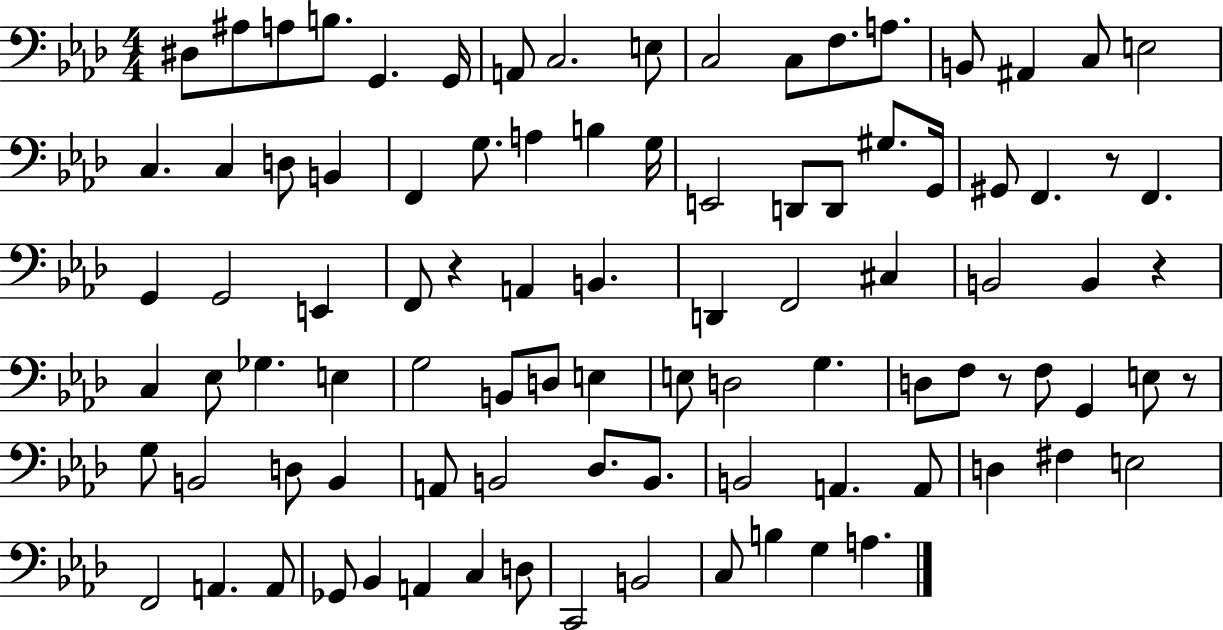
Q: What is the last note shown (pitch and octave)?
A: A3